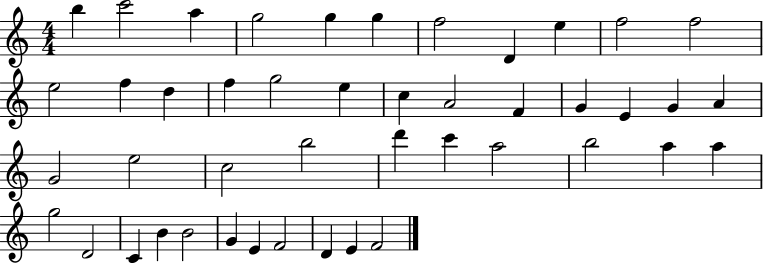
{
  \clef treble
  \numericTimeSignature
  \time 4/4
  \key c \major
  b''4 c'''2 a''4 | g''2 g''4 g''4 | f''2 d'4 e''4 | f''2 f''2 | \break e''2 f''4 d''4 | f''4 g''2 e''4 | c''4 a'2 f'4 | g'4 e'4 g'4 a'4 | \break g'2 e''2 | c''2 b''2 | d'''4 c'''4 a''2 | b''2 a''4 a''4 | \break g''2 d'2 | c'4 b'4 b'2 | g'4 e'4 f'2 | d'4 e'4 f'2 | \break \bar "|."
}